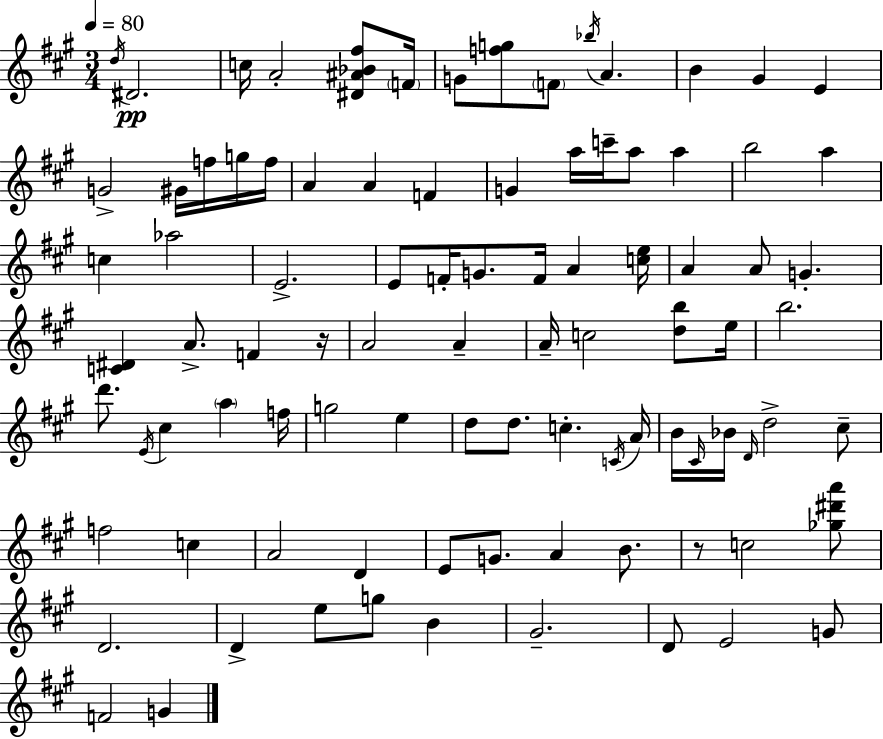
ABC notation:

X:1
T:
M:3/4
L:1/8
Q:1/4=80
K:A
{/d/2} !pp!^D6 | =c/2 .A4 [^D^A_Bf] =F/2 | =G [=f=g] =F {/_b/2} A3 | B2 G2 E2 |
!accent!=G4 ^G/2 =f/2 =g/2 =f/2 | A2 A2 =F2 | =G2 a/2 !tenuto!=c'/2 a a2 | b4 a2 |
=c2 _a4 | !accent!E6 | E .=F/2 =G3/2 =F/2 A2 [=ce]/2 | A2 A .=G3 |
[=C^D]2 !accent!A3/2 =F2 z/2 | A4 !tenuto!A2 | !tenuto!A/2 =c4 [db] e/2 | b6 |
d'3/2 {/E/2} c2 a2 =f/2 | =g4 e2 | d d3/2 .=c3 {/=C/2} A/2 | B/2 {C/2} _B/2 {D/2} !accent!d4 !tenuto!c |
=f4 =c2 | A4 D2 | E =G3/2 A2 B3/2 | z =c4 [_g^d'a'] |
D6 | !accent!D2 e =g B2 | !tenuto!G6 | D E4 =G |
=F4 =G2 |]